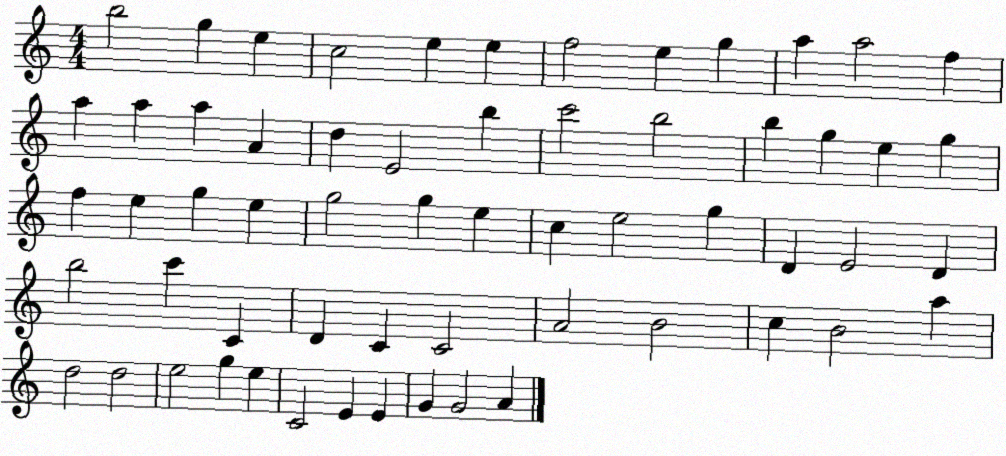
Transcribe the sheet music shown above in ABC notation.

X:1
T:
M:4/4
L:1/8
K:C
b4 g2 e2 | c4 e2 e2 | f4 e2 g2 | a2 a4 f2 |
a2 a2 a2 A2 | d2 E4 b2 | c'4 b4 | b2 g2 e2 g2 |
f2 e2 g2 e2 | g4 g2 e2 | c2 e4 g2 | D2 E4 D2 |
b4 c'2 C2 | D2 C2 C4 | A4 B4 | c2 B4 a2 |
d4 d4 | e4 g2 e2 | C4 E2 E2 | G2 G4 A2 |]